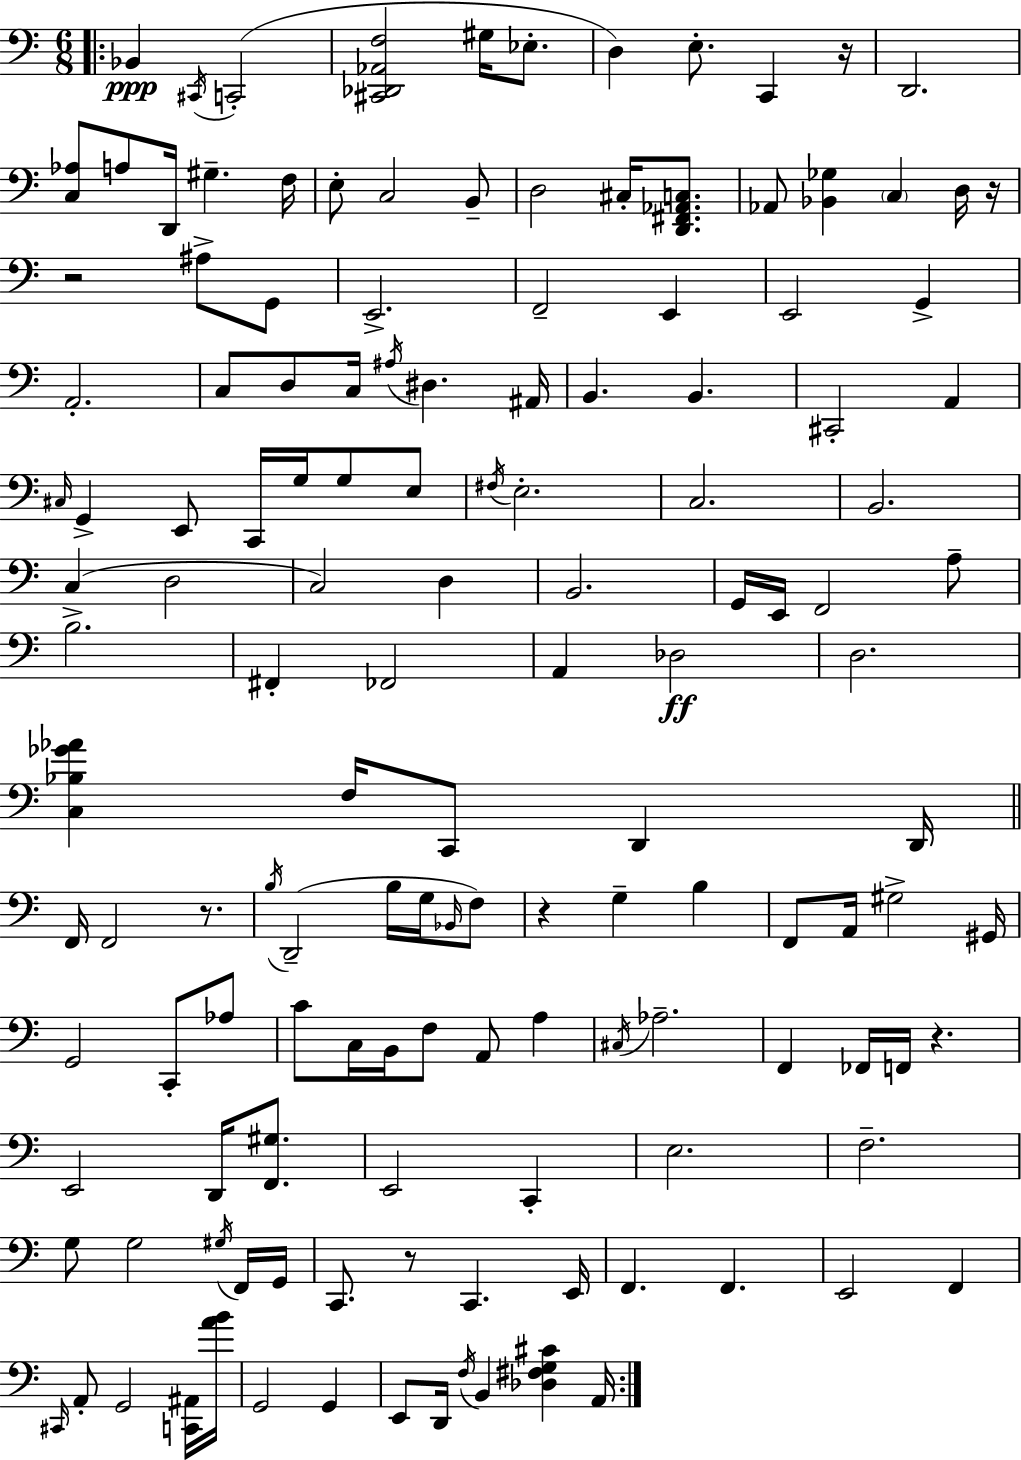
Bb2/q {C#2/s} C2/h [C#2,Db2,Ab2,F3]/h G#3/s Eb3/e. D3/q E3/e. C2/q R/s D2/h. [C3,Ab3]/e A3/e D2/s G#3/q. F3/s E3/e C3/h B2/e D3/h C#3/s [D2,F#2,Ab2,C3]/e. Ab2/e [Bb2,Gb3]/q C3/q D3/s R/s R/h A#3/e G2/e E2/h. F2/h E2/q E2/h G2/q A2/h. C3/e D3/e C3/s {A#3/s} D#3/q. A#2/s B2/q. B2/q. C#2/h A2/q {C#3/s} G2/q E2/e C2/s G3/s G3/e E3/e {F#3/s} E3/h. C3/h. B2/h. C3/q D3/h C3/h D3/q B2/h. G2/s E2/s F2/h A3/e B3/h. F#2/q Fb2/h A2/q Db3/h D3/h. [C3,Bb3,Gb4,Ab4]/q F3/s C2/e D2/q D2/s F2/s F2/h R/e. {B3/s} D2/h B3/s G3/s {Bb2/s} F3/e R/q G3/q B3/q F2/e A2/s G#3/h G#2/s G2/h C2/e Ab3/e C4/e C3/s B2/s F3/e A2/e A3/q {C#3/s} Ab3/h. F2/q Fb2/s F2/s R/q. E2/h D2/s [F2,G#3]/e. E2/h C2/q E3/h. F3/h. G3/e G3/h {G#3/s} F2/s G2/s C2/e. R/e C2/q. E2/s F2/q. F2/q. E2/h F2/q {C#2/s} A2/e G2/h [C2,A#2]/s [A4,B4]/s G2/h G2/q E2/e D2/s {F3/s} B2/q [Db3,F#3,G3,C#4]/q A2/s